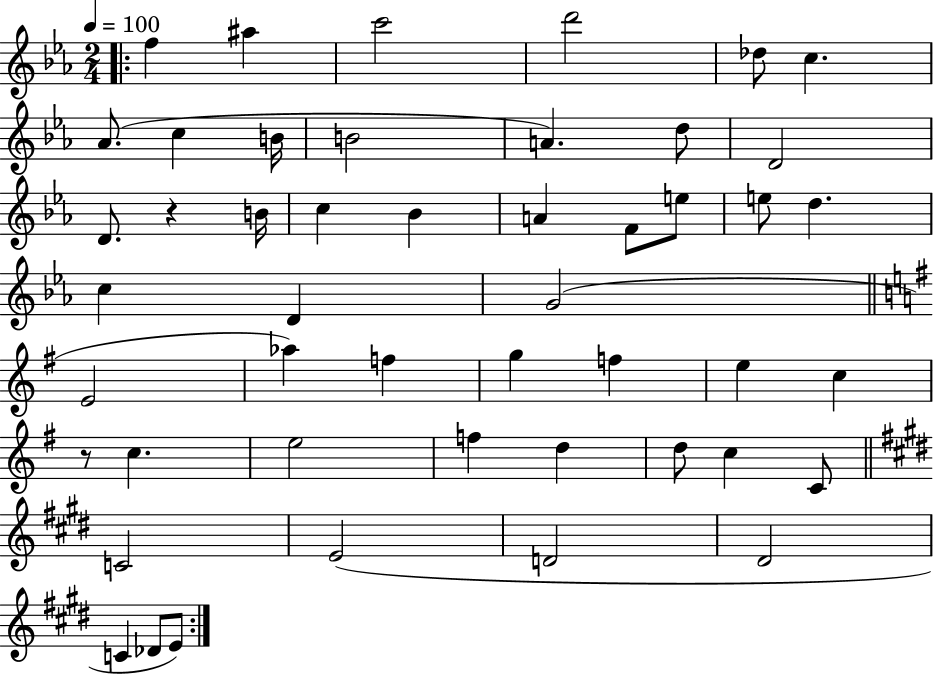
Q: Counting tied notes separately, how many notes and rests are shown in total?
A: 48